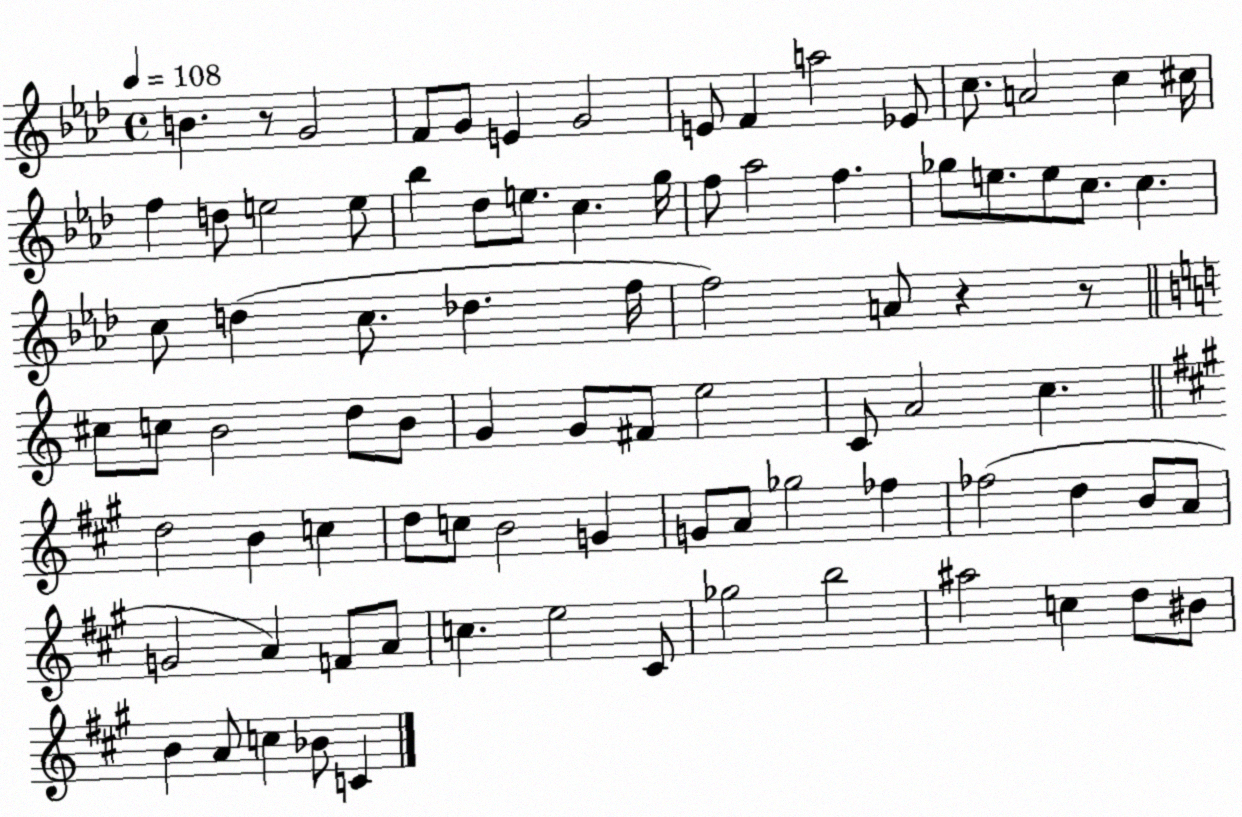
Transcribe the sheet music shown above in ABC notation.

X:1
T:
M:C
L:1/8
Q:1/4=108
K:Ab
=B3 z G4 | F G =E2 G4 | =E F2 =a4 _E | c3/2 =A4 c2 ^c/2 |
f2 =d =e4 =e | b2 d =e3/2 c3 g/2 | f a4 f3 | _g =e3/2 =e c3/2 c3 |
c (=d2 c3/2 _d3 f/2 | f4) =A z2 z ||
K:Am
^c =c B4 d B | G2 G ^F e4 | C A4 c3 ||
K:A
d4 B2 =c2 | d =c B4 =G2 | =G A _g4 _f2 | (_f4 d2 B A |
=G4 A2) =F A | =c3 e4 ^C | _g4 b4 | ^a4 =c2 d ^B |
B2 A =c2 _B =C2 |]